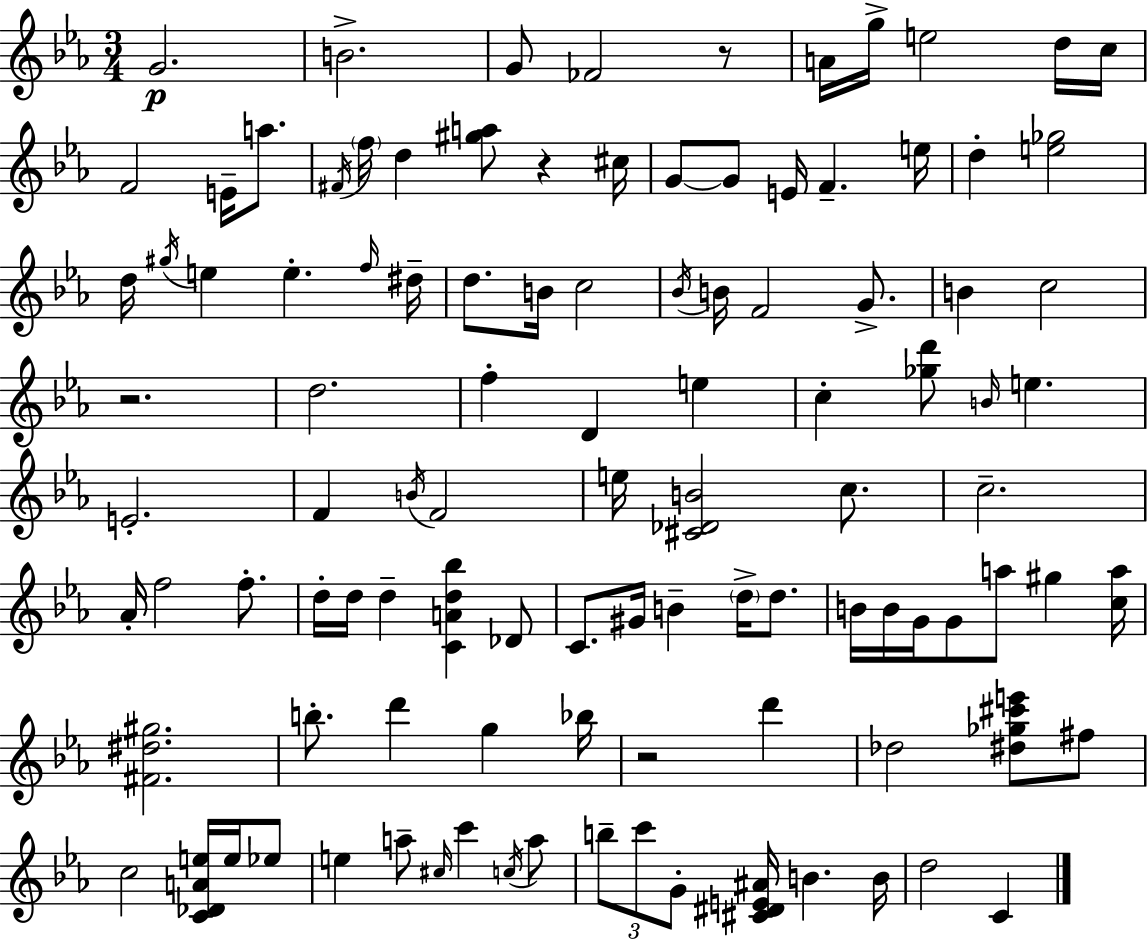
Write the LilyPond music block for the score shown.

{
  \clef treble
  \numericTimeSignature
  \time 3/4
  \key ees \major
  g'2.\p | b'2.-> | g'8 fes'2 r8 | a'16 g''16-> e''2 d''16 c''16 | \break f'2 e'16-- a''8. | \acciaccatura { fis'16 } \parenthesize f''16 d''4 <gis'' a''>8 r4 cis''16 | g'8~ g'8 e'16 f'4.-- e''16 | d''4-. <e'' ges''>2 | \break d''16 \acciaccatura { gis''16 } e''4 e''4.-. \grace { f''16 } dis''16-- | d''8. b'16 c''2 | \acciaccatura { bes'16 } b'16 f'2 g'8.-> | b'4 c''2 | \break r2. | d''2. | f''4-. d'4 e''4 | c''4-. <ges'' d'''>8 \grace { b'16 } e''4. | \break e'2.-. | f'4 \acciaccatura { b'16 } f'2 | e''16 <cis' des' b'>2 c''8. | c''2.-- | \break aes'16-. f''2 f''8.-. | d''16-. d''16 d''4-- <c' a' d'' bes''>4 des'8 | c'8. gis'16 b'4-- \parenthesize d''16-> d''8. | b'16 b'16 g'16 g'8 a''8 gis''4 <c'' a''>16 | \break <fis' dis'' gis''>2. | b''8.-. d'''4 g''4 bes''16 | r2 d'''4 | des''2 <dis'' ges'' cis''' e'''>8 fis''8 | \break c''2 <c' des' a' e''>16 e''16 ees''8 | e''4 a''8-- \grace { cis''16 } c'''4 \acciaccatura { c''16 } a''8 | \tuplet 3/2 { b''8-- c'''8 g'8-. } <cis' dis' e' ais'>16 b'4. b'16 | d''2 c'4 | \break \bar "|."
}